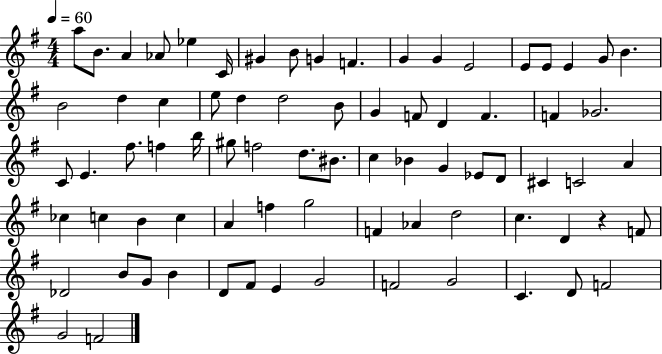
A5/e B4/e. A4/q Ab4/e Eb5/q C4/s G#4/q B4/e G4/q F4/q. G4/q G4/q E4/h E4/e E4/e E4/q G4/e B4/q. B4/h D5/q C5/q E5/e D5/q D5/h B4/e G4/q F4/e D4/q F4/q. F4/q Gb4/h. C4/e E4/q. F#5/e. F5/q B5/s G#5/e F5/h D5/e. B#4/e. C5/q Bb4/q G4/q Eb4/e D4/e C#4/q C4/h A4/q Cb5/q C5/q B4/q C5/q A4/q F5/q G5/h F4/q Ab4/q D5/h C5/q. D4/q R/q F4/e Db4/h B4/e G4/e B4/q D4/e F#4/e E4/q G4/h F4/h G4/h C4/q. D4/e F4/h G4/h F4/h